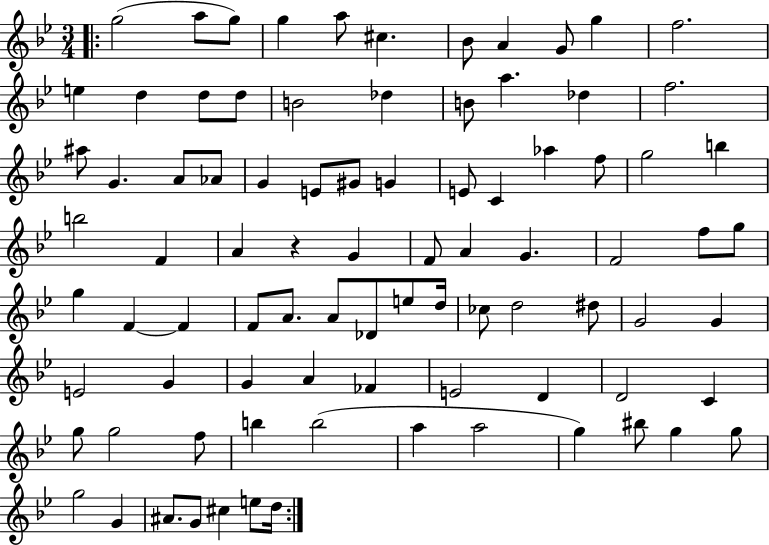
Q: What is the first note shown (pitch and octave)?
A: G5